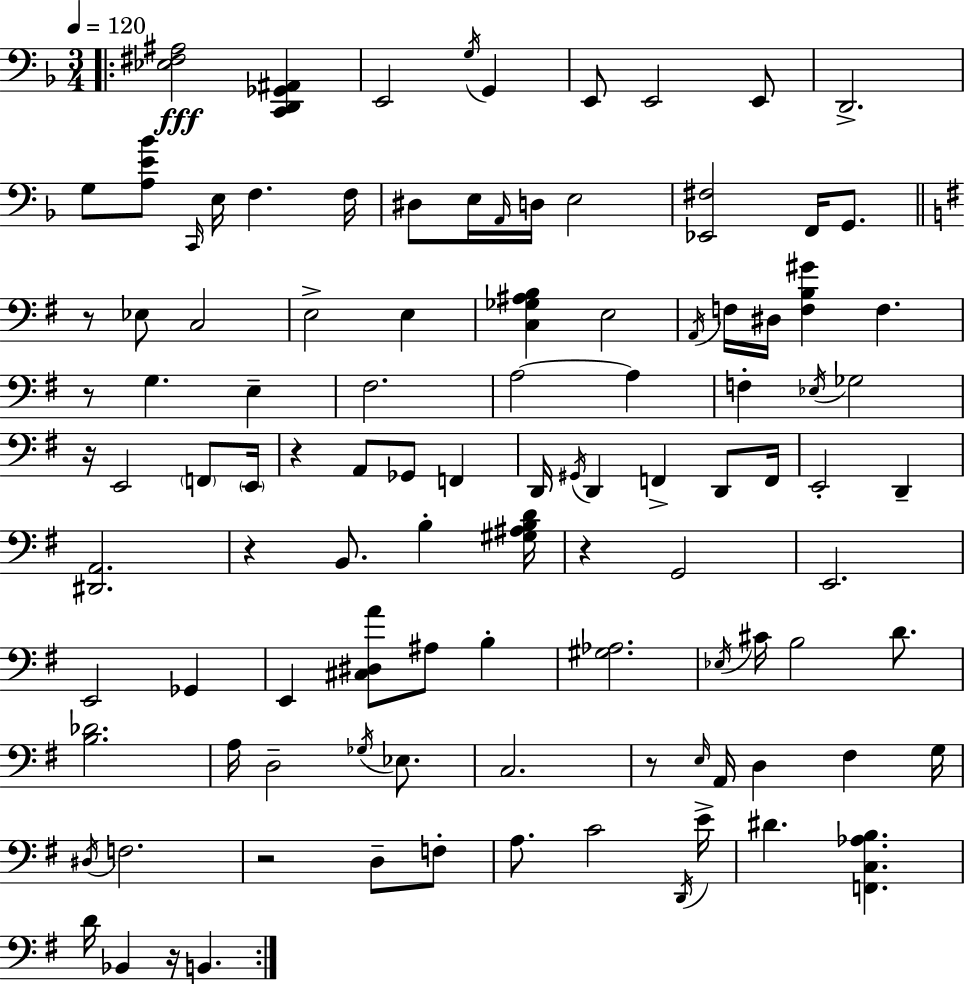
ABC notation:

X:1
T:
M:3/4
L:1/8
Q:1/4=120
K:F clef=bass
|: !fff![_E,^F,^A,]4 [C,,D,,_G,,^A,,]2 | E,,4 {/G,/2} G,,2 | E,, E,,4 E,, | !accent!D,,6 |
G, [A,EB] {C,,/2} E,/2 F,3 F,/2 | ^D, E,/2 {A,,/2} =D,/2 E,4 | [_E,,^F,]4 =F,,/2 G,,3/2 ||
K:G clef=bass
z _E, C,4 | !accent!E,4 E,2 | [C,_G,^A,B,]2 E,4 | {/A,,/2} =F,/2 ^D,/2 [=F,B,^G]2 =F,3 |
z G,3 !tenuto!E,2 | F,6 | A,4- A,2 | .=F,2 {/_E,/2} _G,4 |
z/2 E,,4 =F,, E,,/2 | z2 A,, _G,, =F,,2 | D,,/2 {/^G,,/2} D,,2 !accent!=F,,2 D,, =F,,/2 | .E,,4 !tenuto!D,,2 |
[^D,,A,,]6 | z2 B,,3/2 .B,2 [^G,^A,B,D]/2 | z2 G,,4 | E,,6 |
E,,4 _G,,2 | E,,2 [^C,^D,A] ^A, .B,2 | [^G,_A,]6 | {/_E,/2} ^C/2 B,4 D3/2 |
[B,_D]6 | A,/2 !tenuto!D,4 {/_G,/2} _E,3/2 | C,6 | z {E,/2} A,,/2 D,2 F,2 G,/2 |
{/^D,/2} =F,6 | z4 !tenuto!D, .=F, | A,3/2 C4 {/D,,/2} !accent!E/2 | ^D3 [=F,,C,_A,B,]3 |
D/2 _B,,2 z/2 =B,,3 :|